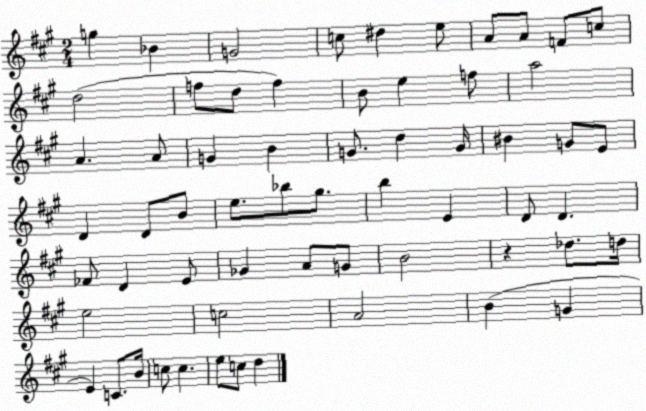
X:1
T:
M:2/4
L:1/8
K:A
=g2 _B2 | =G4 | =c ^d2 e | A A =F =c |
(d4 | =f d =f2) | B e2 =f | a4 |
A3 A | =G2 B2 | =G3/2 d2 =G/2 | ^B2 =G E |
D2 D B | e3/2 _b g3/2 | b2 E2 | D D3 |
_F D2 E | _G2 A =G | B4 | z2 _d3/2 =d/2 |
e4 | =c4 | A4 | (B2 =G2 |
E2) =C3/2 B/2 | =c =c3 | e =c d2 |]